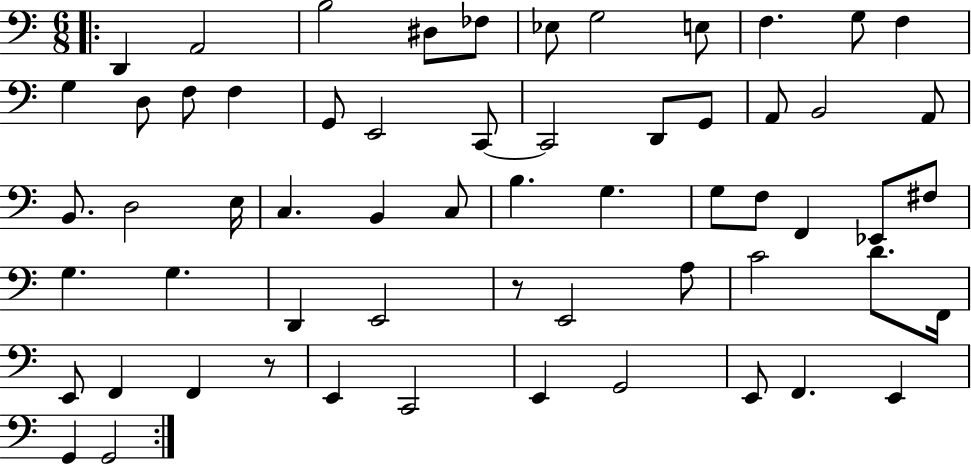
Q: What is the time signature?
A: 6/8